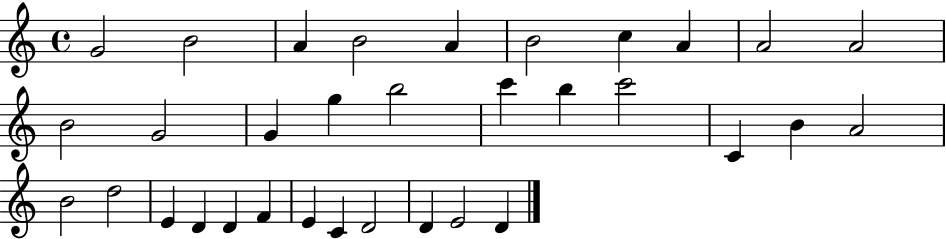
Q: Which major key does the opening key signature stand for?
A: C major